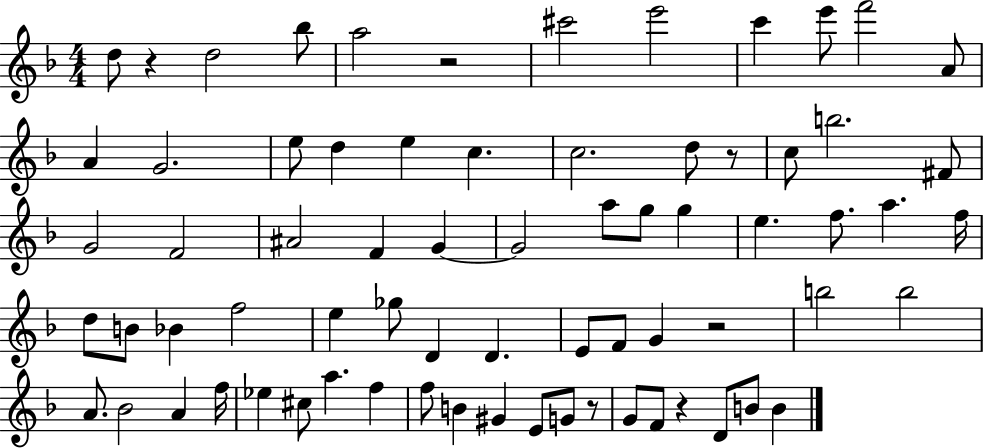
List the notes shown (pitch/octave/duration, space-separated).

D5/e R/q D5/h Bb5/e A5/h R/h C#6/h E6/h C6/q E6/e F6/h A4/e A4/q G4/h. E5/e D5/q E5/q C5/q. C5/h. D5/e R/e C5/e B5/h. F#4/e G4/h F4/h A#4/h F4/q G4/q G4/h A5/e G5/e G5/q E5/q. F5/e. A5/q. F5/s D5/e B4/e Bb4/q F5/h E5/q Gb5/e D4/q D4/q. E4/e F4/e G4/q R/h B5/h B5/h A4/e. Bb4/h A4/q F5/s Eb5/q C#5/e A5/q. F5/q F5/e B4/q G#4/q E4/e G4/e R/e G4/e F4/e R/q D4/e B4/e B4/q